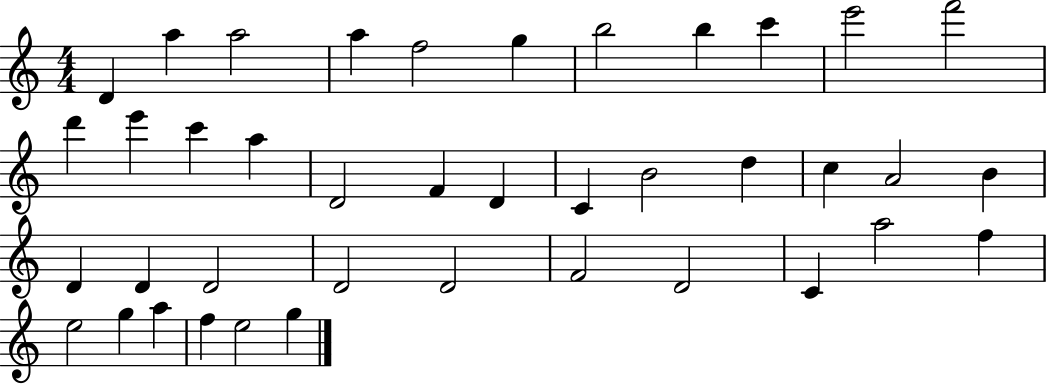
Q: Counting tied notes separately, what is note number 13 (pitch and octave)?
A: E6